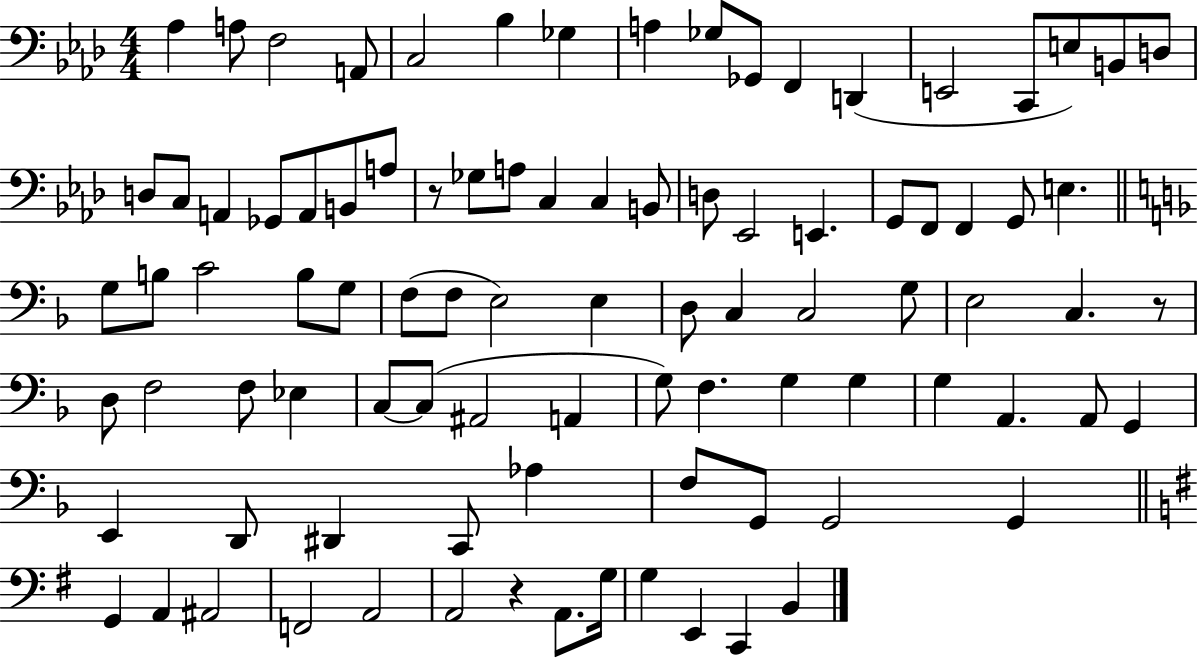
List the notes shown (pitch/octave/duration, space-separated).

Ab3/q A3/e F3/h A2/e C3/h Bb3/q Gb3/q A3/q Gb3/e Gb2/e F2/q D2/q E2/h C2/e E3/e B2/e D3/e D3/e C3/e A2/q Gb2/e A2/e B2/e A3/e R/e Gb3/e A3/e C3/q C3/q B2/e D3/e Eb2/h E2/q. G2/e F2/e F2/q G2/e E3/q. G3/e B3/e C4/h B3/e G3/e F3/e F3/e E3/h E3/q D3/e C3/q C3/h G3/e E3/h C3/q. R/e D3/e F3/h F3/e Eb3/q C3/e C3/e A#2/h A2/q G3/e F3/q. G3/q G3/q G3/q A2/q. A2/e G2/q E2/q D2/e D#2/q C2/e Ab3/q F3/e G2/e G2/h G2/q G2/q A2/q A#2/h F2/h A2/h A2/h R/q A2/e. G3/s G3/q E2/q C2/q B2/q